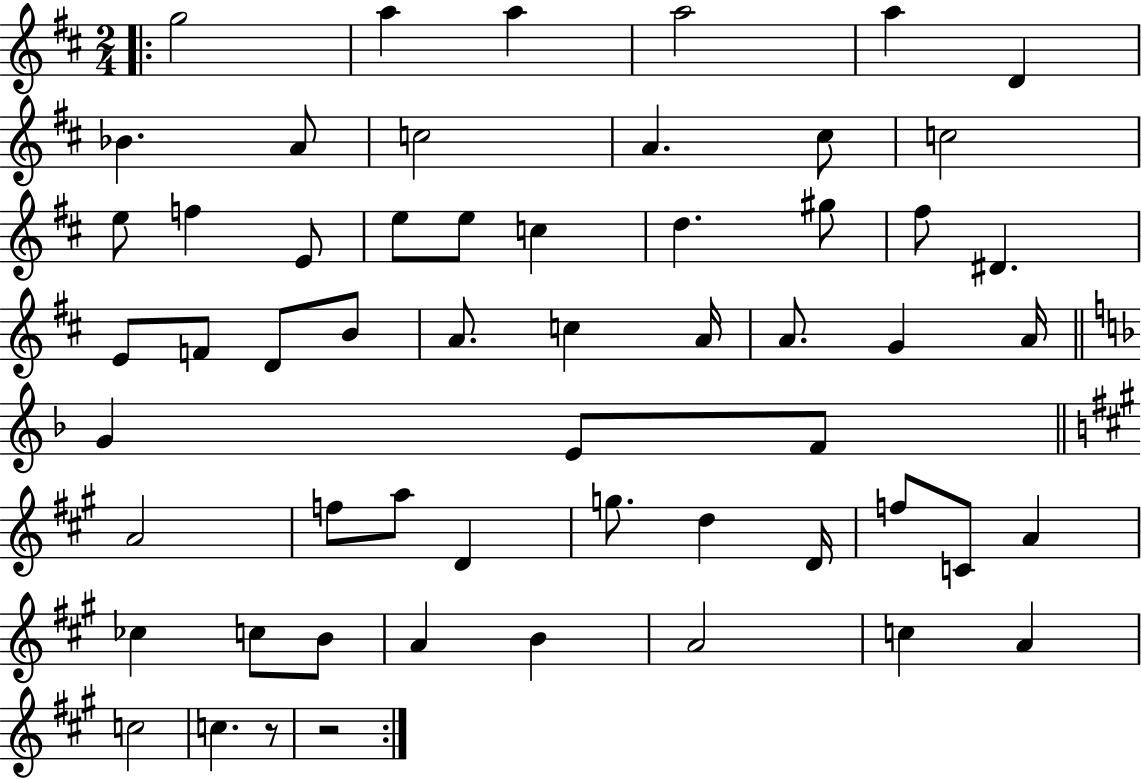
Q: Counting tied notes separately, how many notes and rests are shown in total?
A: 57